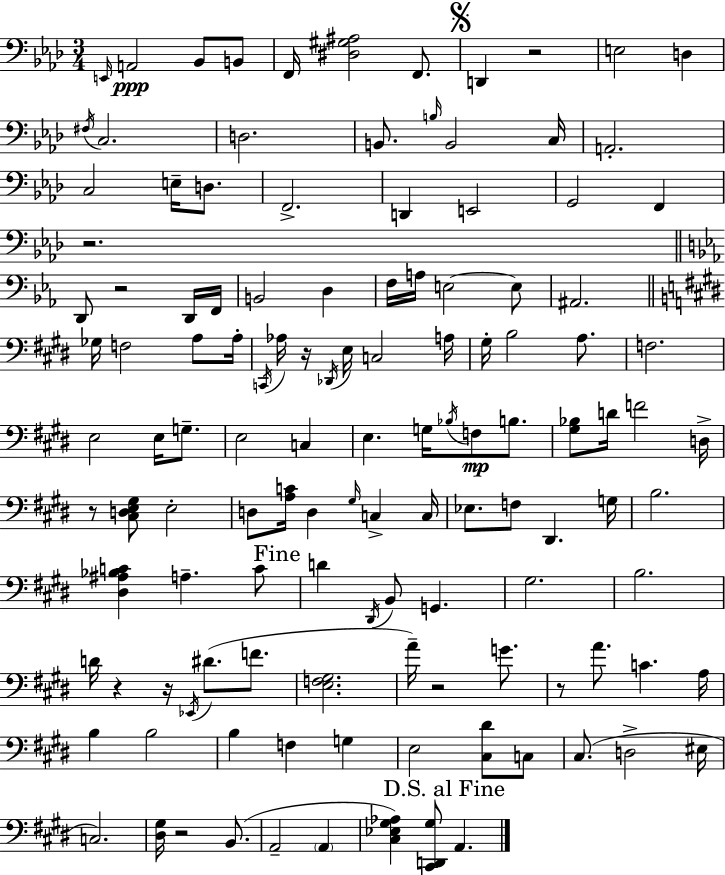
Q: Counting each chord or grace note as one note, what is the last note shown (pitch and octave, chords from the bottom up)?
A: A2